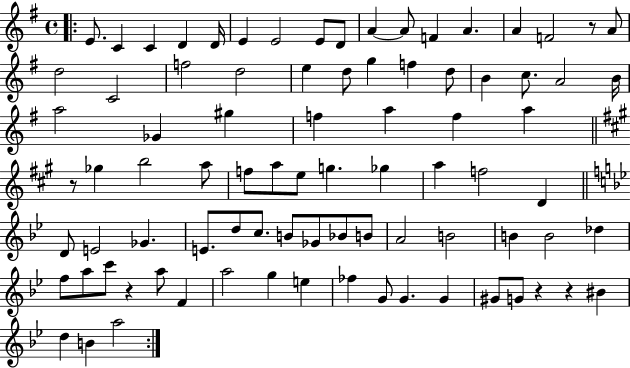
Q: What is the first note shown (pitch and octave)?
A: E4